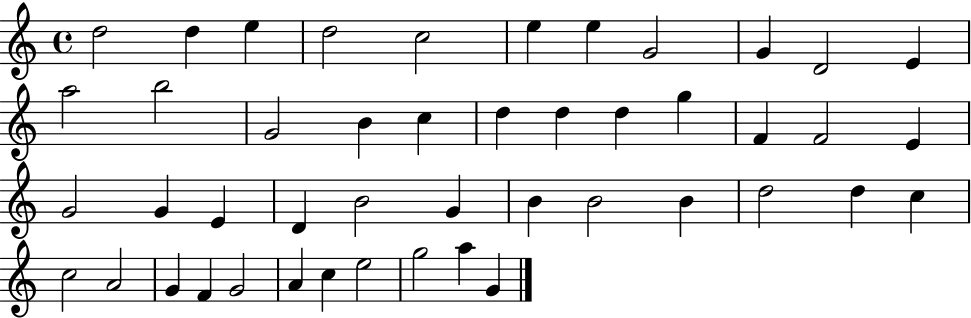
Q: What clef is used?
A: treble